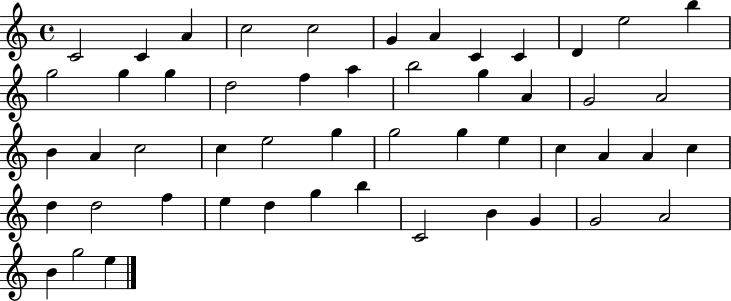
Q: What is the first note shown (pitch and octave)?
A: C4